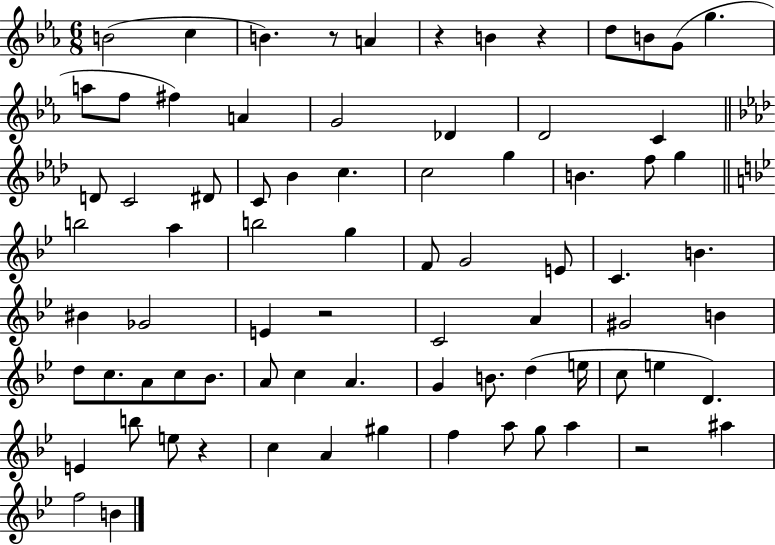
{
  \clef treble
  \numericTimeSignature
  \time 6/8
  \key ees \major
  b'2( c''4 | b'4.) r8 a'4 | r4 b'4 r4 | d''8 b'8 g'8( g''4. | \break a''8 f''8 fis''4) a'4 | g'2 des'4 | d'2 c'4 | \bar "||" \break \key aes \major d'8 c'2 dis'8 | c'8 bes'4 c''4. | c''2 g''4 | b'4. f''8 g''4 | \break \bar "||" \break \key bes \major b''2 a''4 | b''2 g''4 | f'8 g'2 e'8 | c'4. b'4. | \break bis'4 ges'2 | e'4 r2 | c'2 a'4 | gis'2 b'4 | \break d''8 c''8. a'8 c''8 bes'8. | a'8 c''4 a'4. | g'4 b'8. d''4( e''16 | c''8 e''4 d'4.) | \break e'4 b''8 e''8 r4 | c''4 a'4 gis''4 | f''4 a''8 g''8 a''4 | r2 ais''4 | \break f''2 b'4 | \bar "|."
}